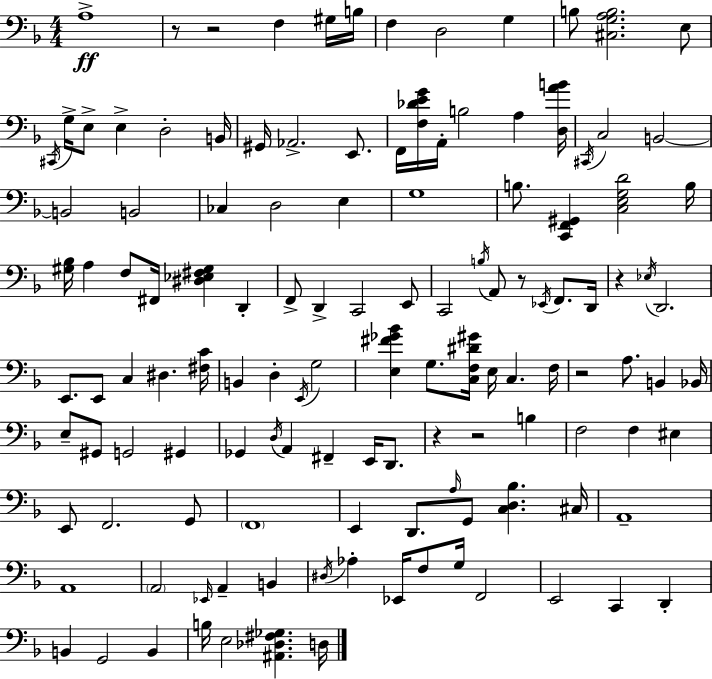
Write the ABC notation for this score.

X:1
T:
M:4/4
L:1/8
K:Dm clef=bass
!ff!!accent!A,8 | z z4 F,2 ^G,/2 =B,/2 | F,2 D,4 G,2 | =B, [^C,G,A,=B,]6 E, |
{/^C,,/2} !accent!G,/2 !accent!E, !accent!E,2 .D,4 =B,,/2 | ^G,,/2 !accent!_A,,6 E,,3/2 | F,,/2 [F,_DEG]/2 .A,,/2 =B,4 A,2 [=D,A=B]/2 | {/^C,,/2} =C,4 =B,,4- |
=B,,4 =B,,4 | _C,2 D,4 E,2 | G,8 | =B,3/2 [C,,F,,^G,,]2 [C,E,=G,D]4 =B,/2 |
[^G,B,]/2 A,2 F, ^F,,/2 [^D,_E,^F,^G,]2 .=D,,2 | !accent!F,, !accent!D,,2 C,,4 E,, | C,,4 {/=B,/2} A,, z {/_E,,/2} F,,3/2 D,,/2 | z2 {/_E,/2} D,,6 |
E,,3/2 E,, C,2 ^D,3 [^F,C]/2 | =B,,2 .D,2 {/E,,/2} G,4 | [E,^F_GB]2 =G,3/2 [C,=F,^D^G]/2 E,/2 C,3 =F,/2 | z4 A,3/2 =B,,2 _B,,/2 |
!tenuto!E, ^G,, =G,,4 ^G,,2 | _G,,2 {/D,/2} A,,2 !tenuto!^F,,2 E,,/2 D,,3/2 | z2 z4 =B,2 | F,4 F,2 ^E,2 |
E,, F,,6 G,, | F,,8 | E,,2 D,,3/2 {A,/2} G,, [C,D,B,]3 ^C,/2 | !tenuto!A,,8 |
A,,8 | A,,4 {_E,,/2} !tenuto!A,,2 =B,,2 | {/^D,/2} ._A,2 _E,,/2 F, G,/2 F,,4 | E,,4 C,,2 .D,,2 |
=B,,2 G,,4 =B,,2 | =B,/2 E,4 [^A,,_D,^F,_G,]3 =D,/2 |]